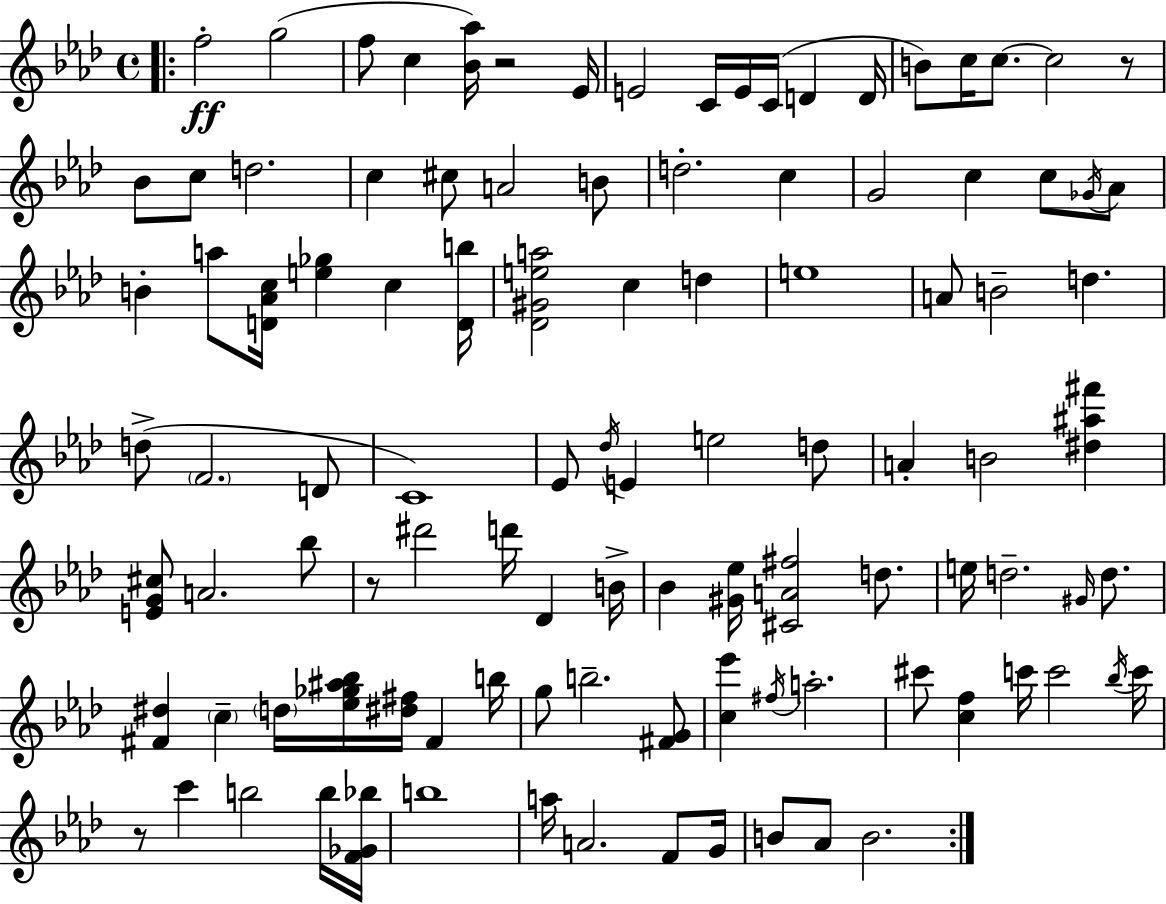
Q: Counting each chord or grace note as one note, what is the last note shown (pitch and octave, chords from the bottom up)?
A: B4